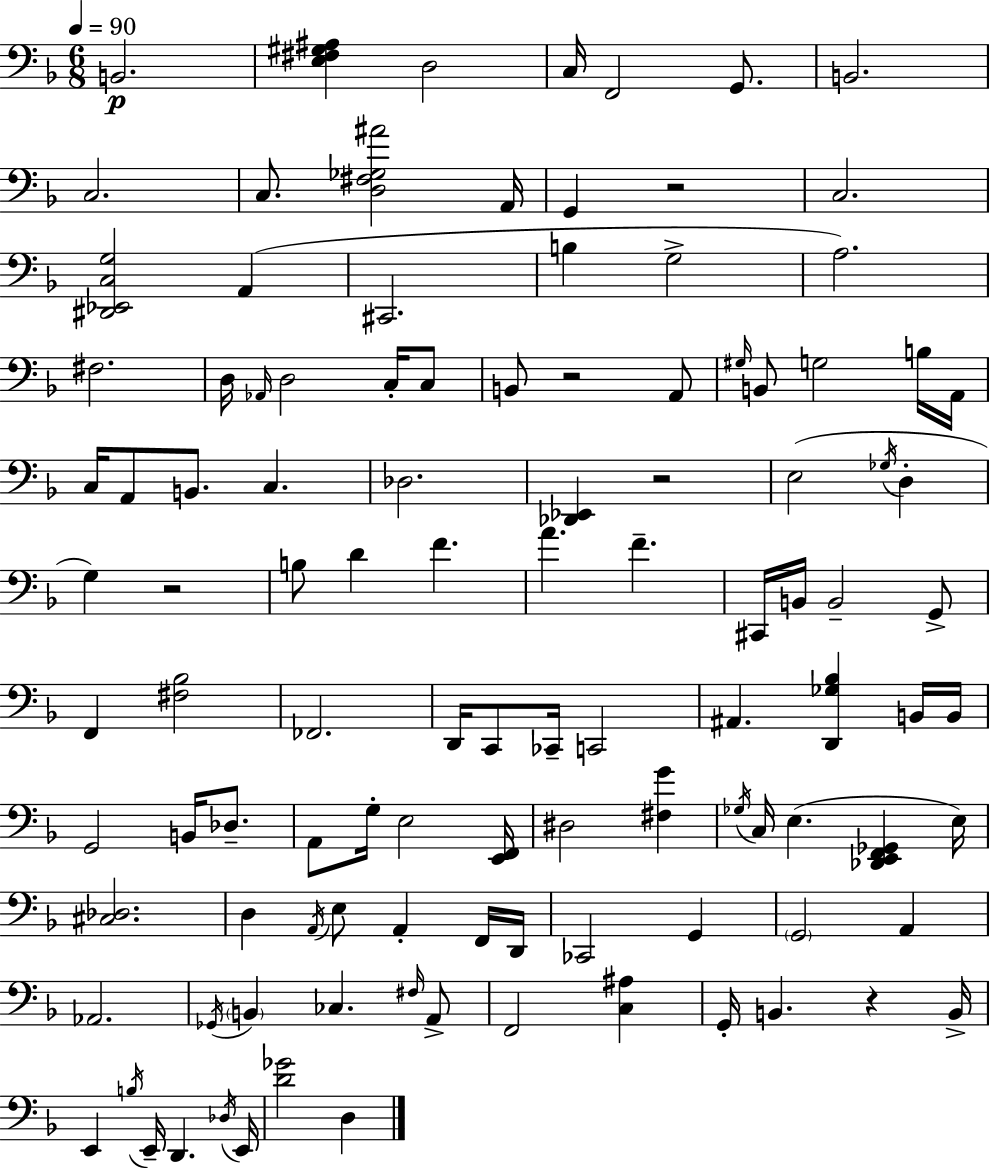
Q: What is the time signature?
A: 6/8